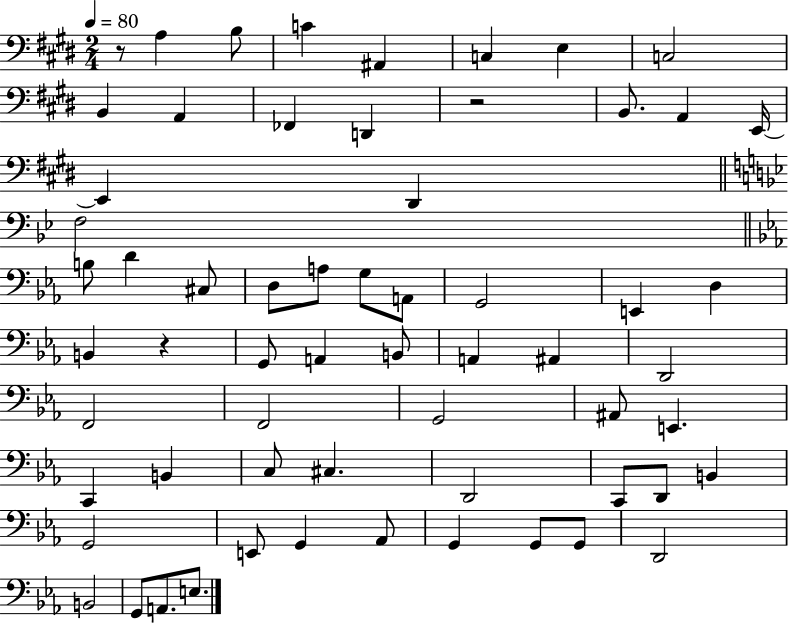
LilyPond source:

{
  \clef bass
  \numericTimeSignature
  \time 2/4
  \key e \major
  \tempo 4 = 80
  r8 a4 b8 | c'4 ais,4 | c4 e4 | c2 | \break b,4 a,4 | fes,4 d,4 | r2 | b,8. a,4 e,16~ | \break e,4 dis,4 | \bar "||" \break \key g \minor f2 | \bar "||" \break \key ees \major b8 d'4 cis8 | d8 a8 g8 a,8 | g,2 | e,4 d4 | \break b,4 r4 | g,8 a,4 b,8 | a,4 ais,4 | d,2 | \break f,2 | f,2 | g,2 | ais,8 e,4. | \break c,4 b,4 | c8 cis4. | d,2 | c,8 d,8 b,4 | \break g,2 | e,8 g,4 aes,8 | g,4 g,8 g,8 | d,2 | \break b,2 | g,8 a,8. e8. | \bar "|."
}